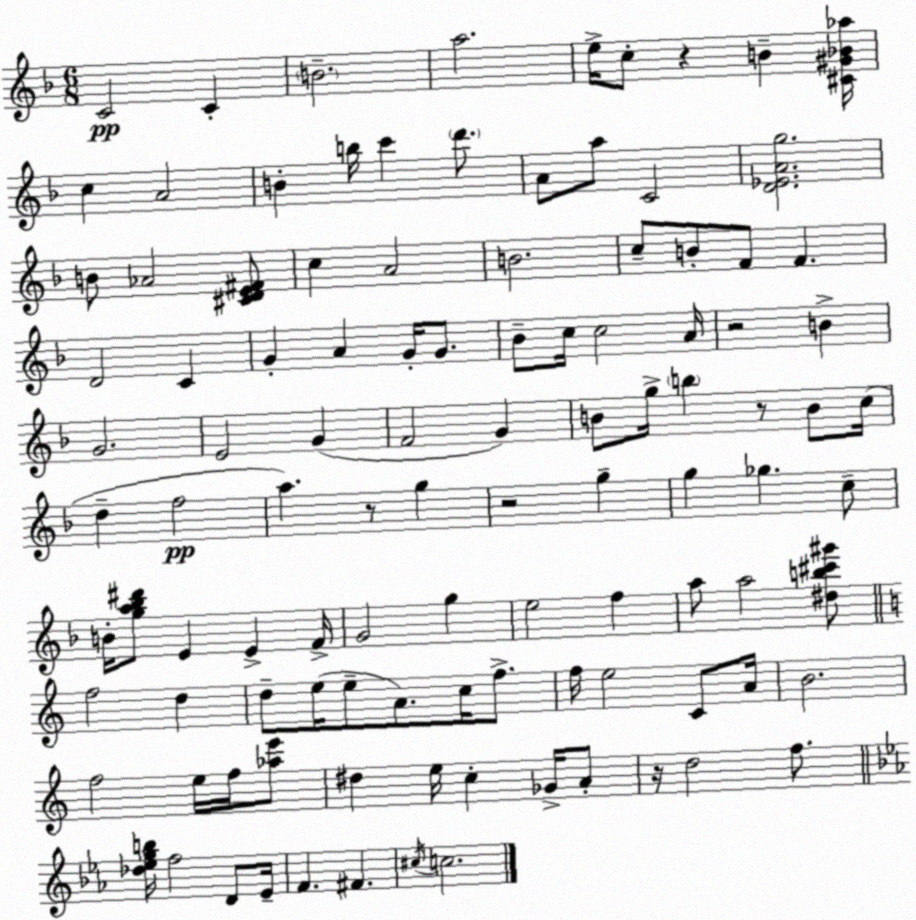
X:1
T:
M:6/8
L:1/8
K:F
!pp!C4 .C2 | !tenuto!=B6 | a6 | !accent!e/2 .c z2 !tenuto!=B2 [^C^G_B_a]/2 |
c2 A4 | .=B2 =b/2 c'2 d'3/2 | A a C4 | [D_EAg]6 |
=B _A4 [^CDE^F] | c2 A4 | =B6 | !tenuto!c .=B F F3 |
D4 C2 | .G2 A2 .G/2 G3/2 | !tenuto!B c/2 c4 A/2 | z4 !accent!=B2 |
G6 | E4 (G2 | F4 G2) | =B !accent!g/2 =b2 z =B (c/2 |
!tenuto!d2 !pp!f4 | a3) z g2 | z4 !tenuto!g2 | g2 _g3 !tenuto!c |
.=B/2 [ga_b^d'] E2 !accent!E2 !accent!F/2 | G4 g2 | e4 f2 | a a4 [^d=b^c'^g'] ||
K:C
f4 d2 | !tenuto!d (e/2 !tenuto!e A3/2) c/2 !accent!f3/2 | f/2 e4 C A/2 | B6 |
f4 e/2 f/2 [_ae'] | ^d2 e/2 .c2 !accent!_G/2 .A | z/2 d4 f3/2 ||
K:Eb
[_deg=b]/2 f4 =D !tenuto!E/2 | F3 ^F3 | {/^c/2} =c6 |]